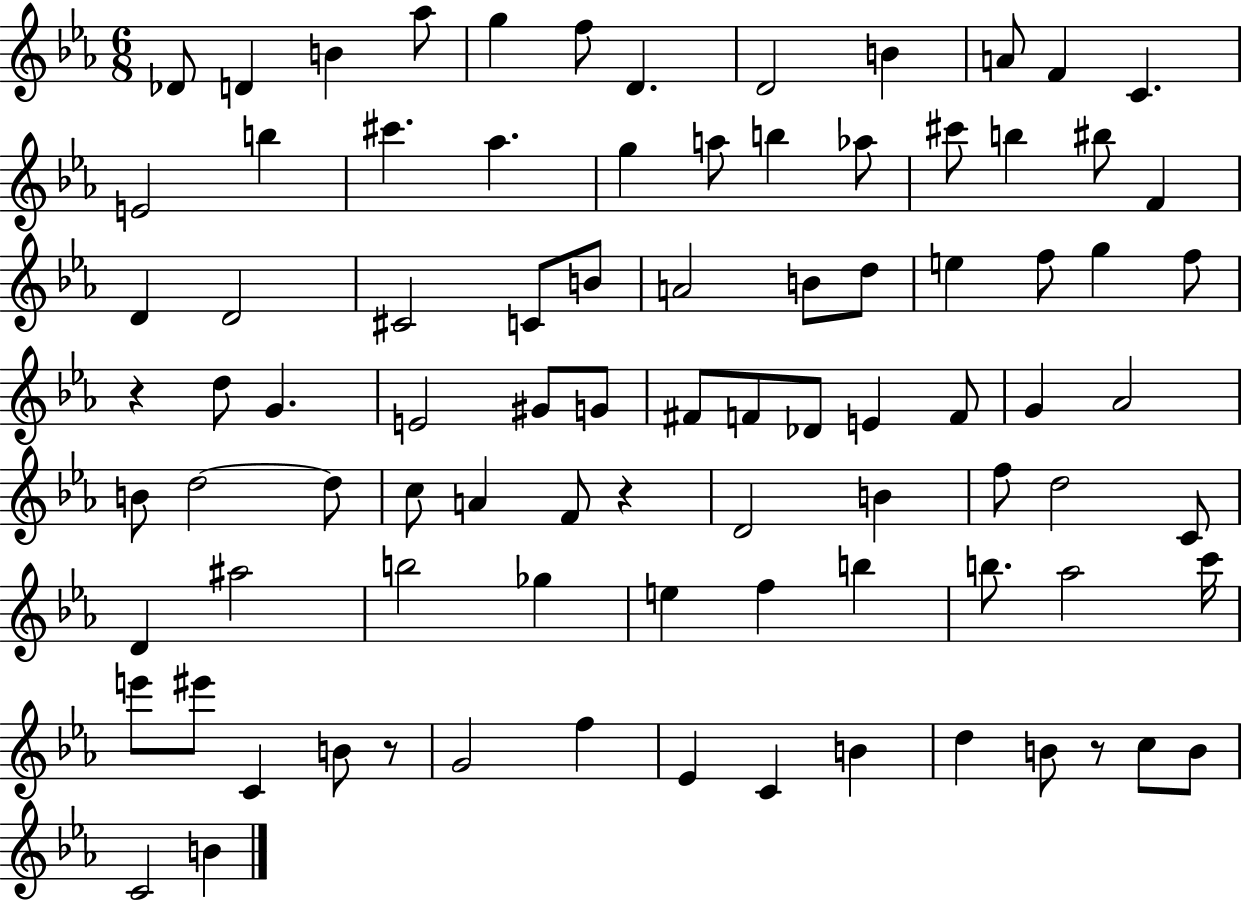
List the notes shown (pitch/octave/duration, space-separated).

Db4/e D4/q B4/q Ab5/e G5/q F5/e D4/q. D4/h B4/q A4/e F4/q C4/q. E4/h B5/q C#6/q. Ab5/q. G5/q A5/e B5/q Ab5/e C#6/e B5/q B#5/e F4/q D4/q D4/h C#4/h C4/e B4/e A4/h B4/e D5/e E5/q F5/e G5/q F5/e R/q D5/e G4/q. E4/h G#4/e G4/e F#4/e F4/e Db4/e E4/q F4/e G4/q Ab4/h B4/e D5/h D5/e C5/e A4/q F4/e R/q D4/h B4/q F5/e D5/h C4/e D4/q A#5/h B5/h Gb5/q E5/q F5/q B5/q B5/e. Ab5/h C6/s E6/e E#6/e C4/q B4/e R/e G4/h F5/q Eb4/q C4/q B4/q D5/q B4/e R/e C5/e B4/e C4/h B4/q